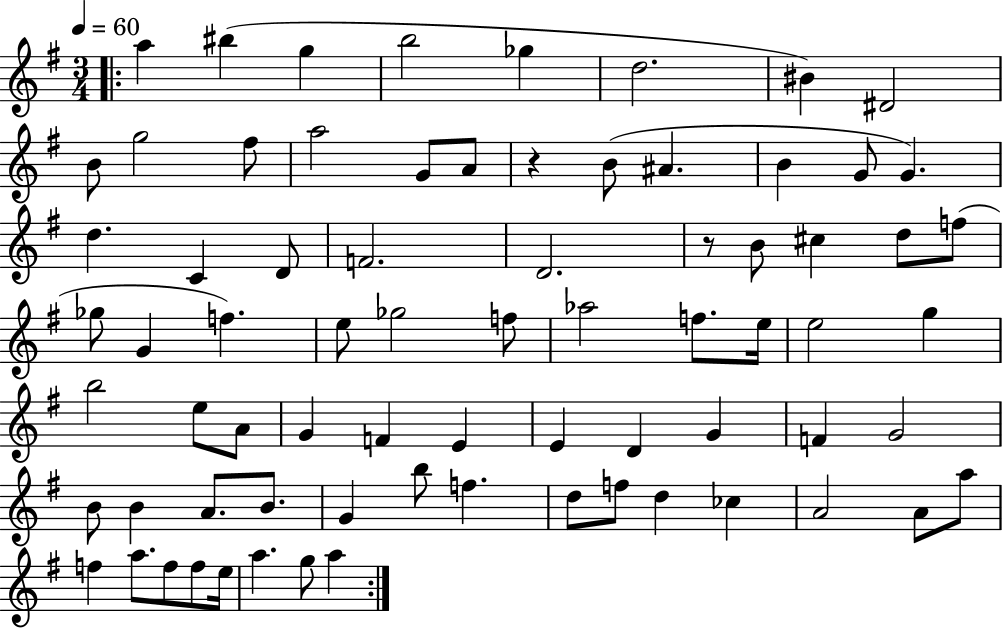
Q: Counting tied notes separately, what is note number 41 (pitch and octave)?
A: E5